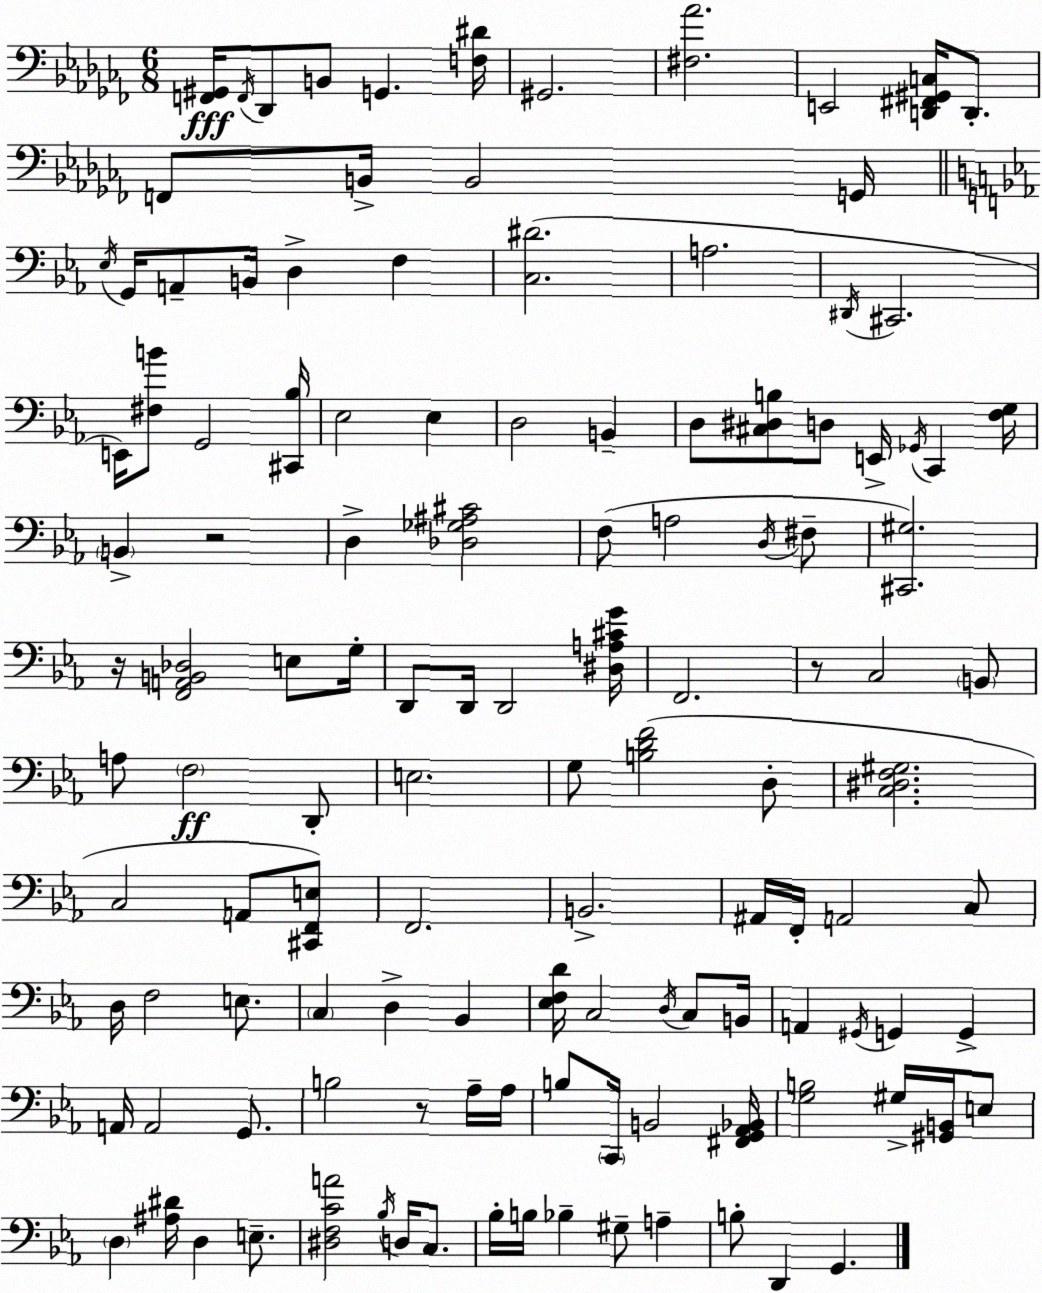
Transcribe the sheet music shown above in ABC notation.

X:1
T:
M:6/8
L:1/8
K:Abm clef=bass
!fff![=F,,^G,,]/2 {/=F,,/2} D,, =B,, =G,,3 [=F,^D]/2 | ^G,,6 | [^F,A]6 | =E,,4 [=D,,^F,,^G,,=C,]/2 .=D,,3/2 |
=F,, !accent!=B,,/2 =B,,4 =G,,/2 ||
K:Cm clef=bass
{/E,/2} G,,/2 !tenuto!=A,, =B,,/2 !accent!D,2 F,2 | ([C,^D]6 | =A,6 | {/^D,,/2} ^C,,6 |
=E,,/2) [^F,=B] G,,4 [^C,,_B,]/2 | E,4 E,2 | D,4 !tenuto!=B,,2 | D, [^C,^D,=B,] =D, !accent!=E,,/2 {/_G,,/2} =C,,2 [F,=G,]/2 |
!accent!=B,,2 z4 | !accent!D,2 [_D,_G,^A,^C]4 | (F, =A,4 {/D,/2} !tenuto!^F, | [^C,,^G,]6) |
z/2 [F,,=A,,=B,,_D,]4 =E, .G,/2 | D,, D,,/2 D,,4 [^D,=A,^CG]/2 | F,,6 | z C,4 =B,, |
=A, !ff!F,4 .D,, | =E,6 | G, ([=B,DF]4 .D, | [C,^D,F,^G,]6 |
C,4 =A,, [^C,,F,,=E,]) | F,,6 | !accent!=B,,6 | ^A,,/2 .F,,/2 =A,,4 C, |
D,/2 F,4 =E,3/2 | C,2 !accent!D,2 B,,2 | [E,F,D]/2 C,4 {/D,/2} C, =B,,/2 | =A,,2 {/^G,,/2} =G,,2 !accent!=G,,2 |
=A,,/2 =A,,4 G,,3/2 | =B,4 z !tenuto!A,/2 A,/2 | =B, C,,/2 =B,,4 [^F,,G,,A,,_B,,]/2 | [G,=B,]4 !accent!^G,/2 [^G,,=B,,]/2 =E, |
D,2 [^A,^D]/2 =D,2 !tenuto!=E,3/2 | [^D,F,C=A]4 {/B,/2} =D,/2 C,3/2 | .B,/2 =B,/2 !tenuto!_B,2 !tenuto!^G, !tenuto!=A,2 | .=B, D,,2 G,,3 |]